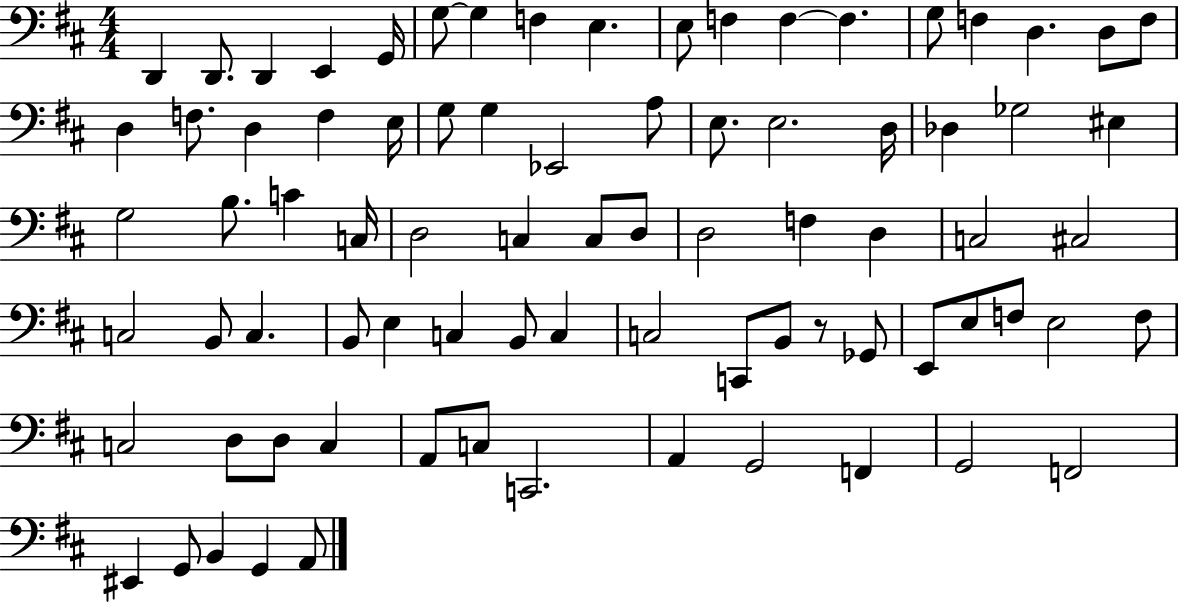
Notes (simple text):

D2/q D2/e. D2/q E2/q G2/s G3/e G3/q F3/q E3/q. E3/e F3/q F3/q F3/q. G3/e F3/q D3/q. D3/e F3/e D3/q F3/e. D3/q F3/q E3/s G3/e G3/q Eb2/h A3/e E3/e. E3/h. D3/s Db3/q Gb3/h E#3/q G3/h B3/e. C4/q C3/s D3/h C3/q C3/e D3/e D3/h F3/q D3/q C3/h C#3/h C3/h B2/e C3/q. B2/e E3/q C3/q B2/e C3/q C3/h C2/e B2/e R/e Gb2/e E2/e E3/e F3/e E3/h F3/e C3/h D3/e D3/e C3/q A2/e C3/e C2/h. A2/q G2/h F2/q G2/h F2/h E#2/q G2/e B2/q G2/q A2/e